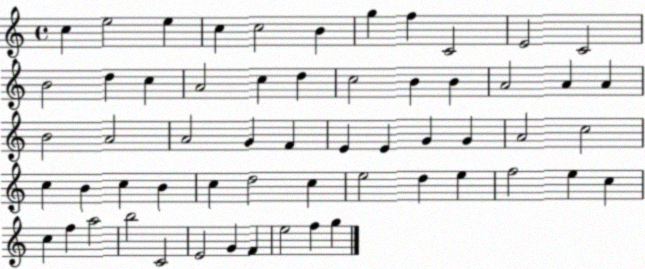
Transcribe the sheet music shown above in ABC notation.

X:1
T:
M:C
L:1/8
K:C
c2 e4 e2 | c2 c4 B2 | g2 f2 C4 | E4 C4 |
B4 d2 c2 | A4 c2 d2 | c4 B2 B2 | A4 A2 A2 |
B4 A4 | A4 G2 F2 | E2 E2 G2 G2 | A4 c4 |
c2 B2 c2 B2 | c2 d4 c2 | e4 d2 e2 | f4 e2 c2 |
c2 f2 a4 | b4 C4 | E4 G2 F2 | e4 f2 g2 |]